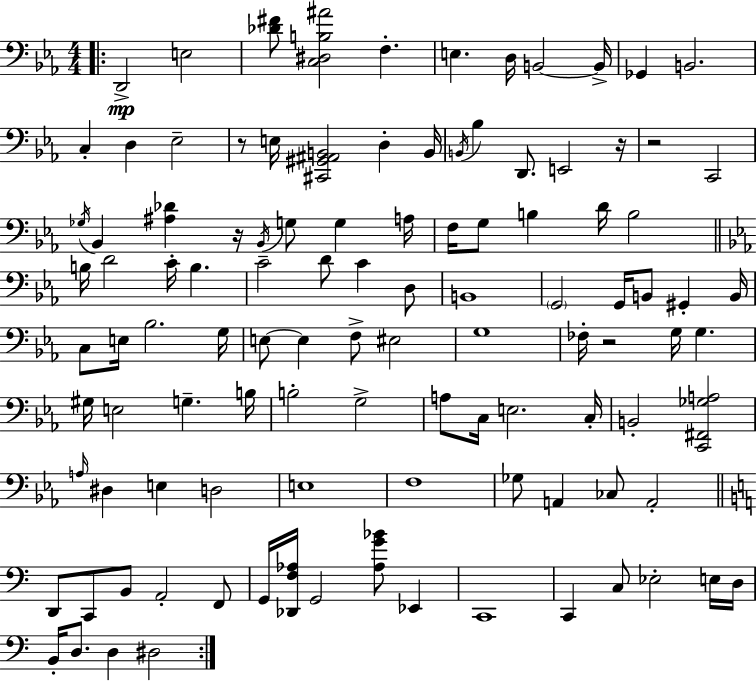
{
  \clef bass
  \numericTimeSignature
  \time 4/4
  \key c \minor
  \repeat volta 2 { \bar ".|:" d,2->\mp e2 | <des' fis'>8 <c dis b ais'>2 f4.-. | e4. d16 b,2~ b,16-> | ges,4 b,2. | \break c4-. d4 ees2-- | r8 e16 <cis, gis, ais, b,>2 d4-. b,16 | \acciaccatura { b,16 } bes4 d,8. e,2 r16 | r2 c,2 | \break \acciaccatura { ges16 } bes,4 <ais des'>4 r16 \acciaccatura { bes,16 } g8 g4 a16 | f16 g8 b4 d'16 b2 | \bar "||" \break \key ees \major b16 d'2 c'16-. b4. | c'2-- d'8 c'4 d8 | b,1 | \parenthesize g,2 g,16 b,8 gis,4-. b,16 | \break c8 e16 bes2. g16 | e8~ e4 f8-> eis2 | g1 | fes16-. r2 g16 g4. | \break gis16 e2 g4.-- b16 | b2-. g2-> | a8 c16 e2. c16-. | b,2-. <c, fis, ges a>2 | \break \grace { a16 } dis4 e4 d2 | e1 | f1 | ges8 a,4 ces8 a,2-. | \break \bar "||" \break \key c \major d,8 c,8 b,8 a,2-. f,8 | g,16 <des, f aes>16 g,2 <aes g' bes'>8 ees,4 | c,1 | c,4 c8 ees2-. e16 d16 | \break b,16-. d8. d4 dis2 | }
}